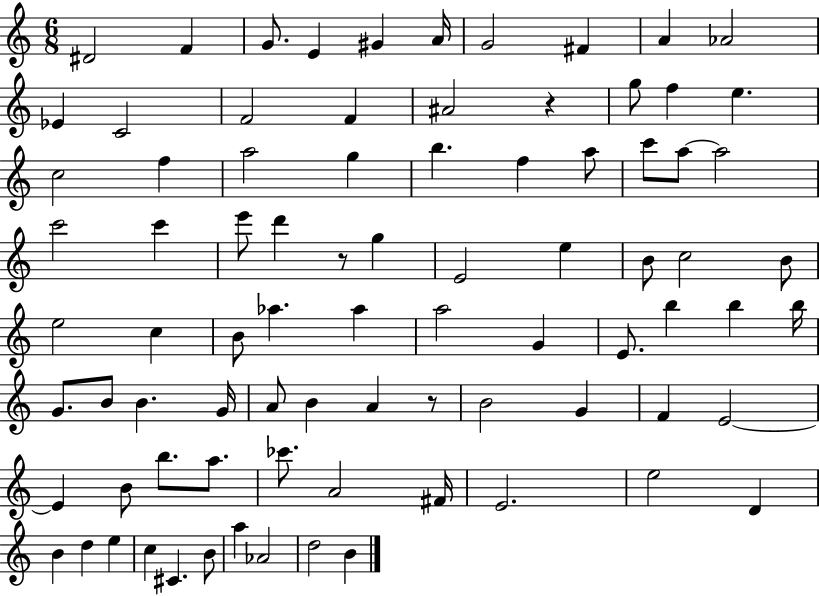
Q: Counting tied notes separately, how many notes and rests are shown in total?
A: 83